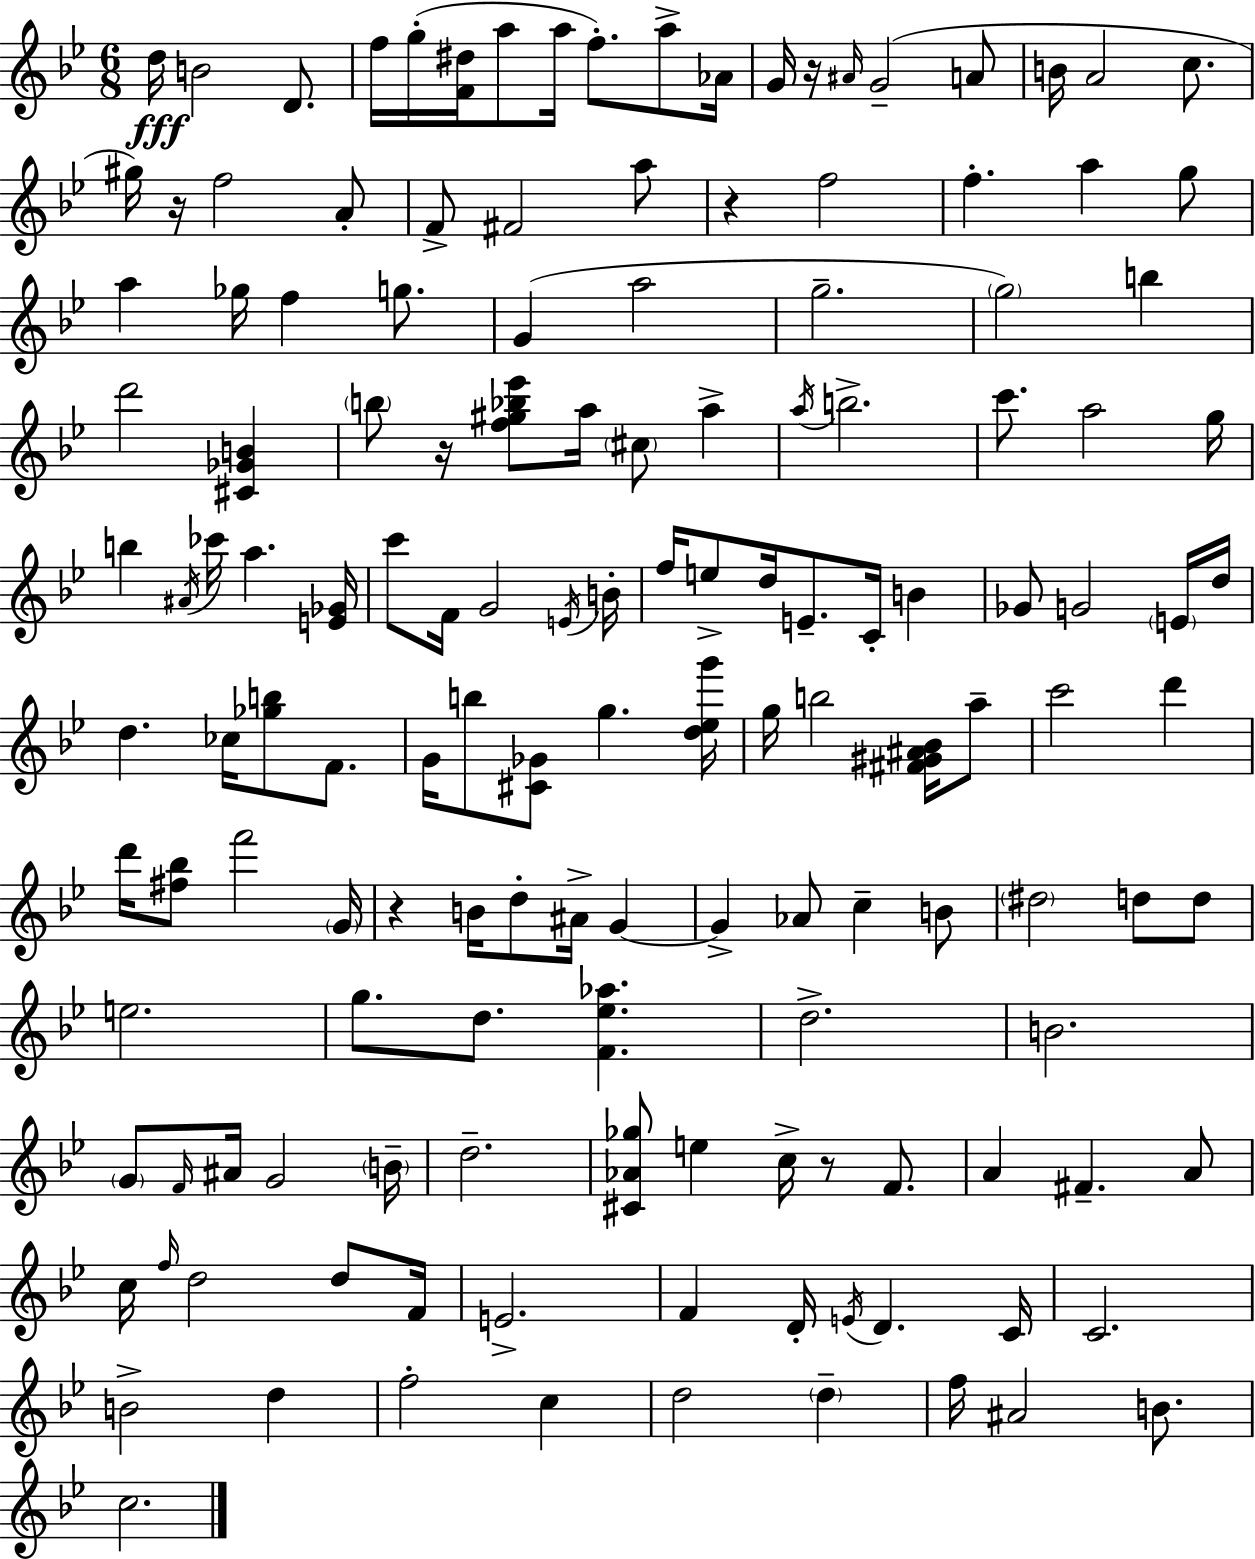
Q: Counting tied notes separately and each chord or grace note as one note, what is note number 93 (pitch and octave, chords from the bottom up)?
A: G4